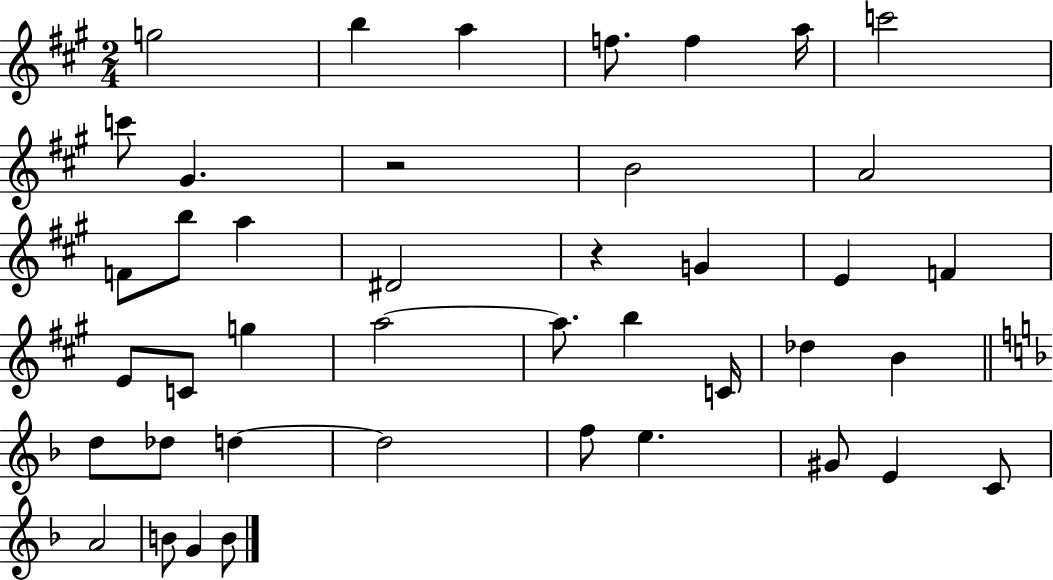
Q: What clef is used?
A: treble